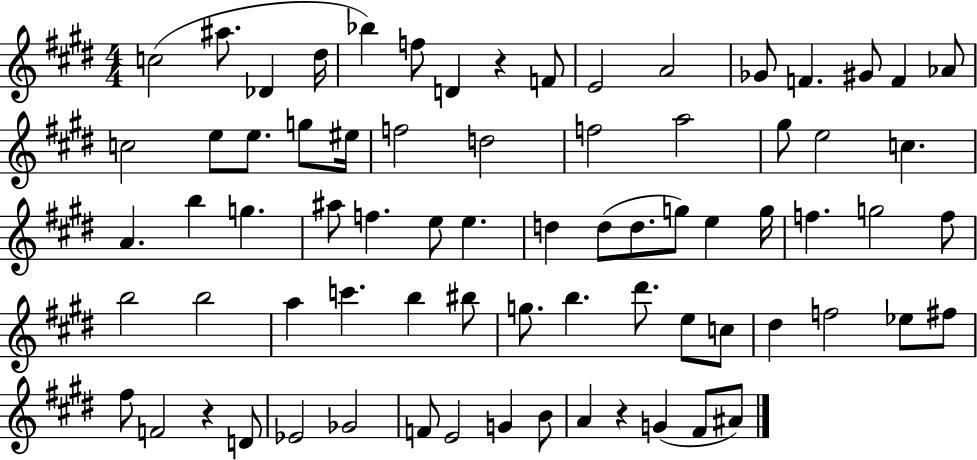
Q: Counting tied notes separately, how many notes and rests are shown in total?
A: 74